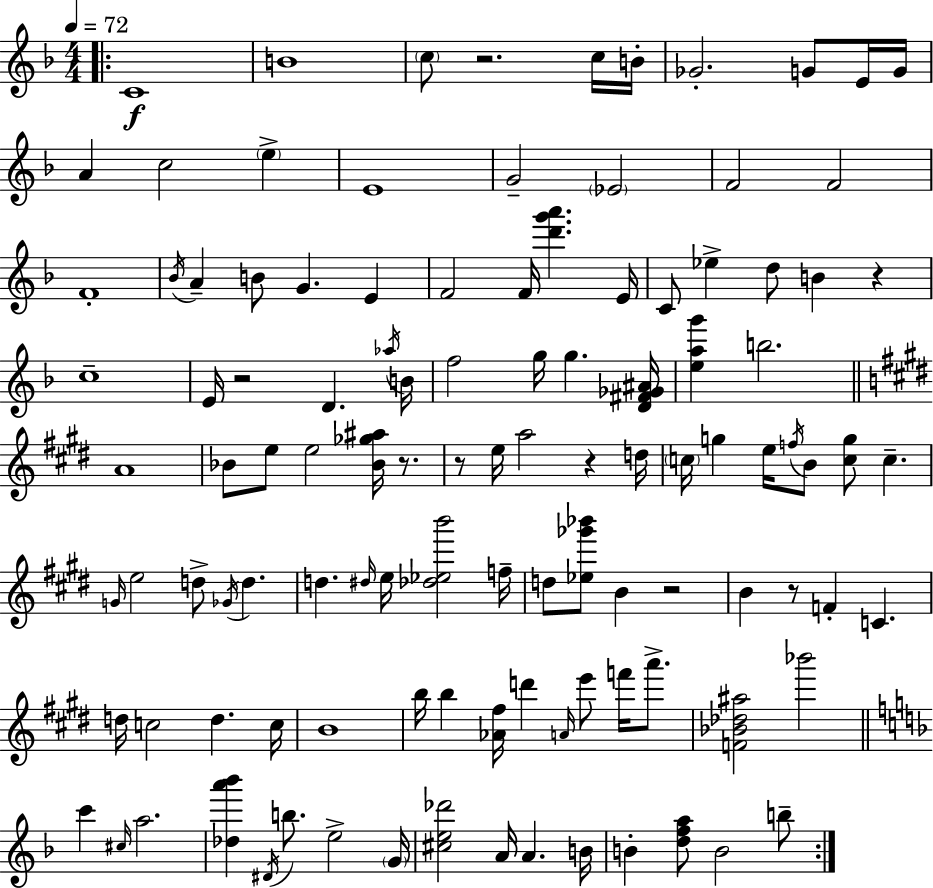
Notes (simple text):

C4/w B4/w C5/e R/h. C5/s B4/s Gb4/h. G4/e E4/s G4/s A4/q C5/h E5/q E4/w G4/h Eb4/h F4/h F4/h F4/w {Bb4/s} A4/q B4/e G4/q. E4/q F4/h F4/s [D6,G6,A6]/q. E4/s C4/e Eb5/q D5/e B4/q R/q C5/w E4/s R/h D4/q. {Ab5/s} B4/s F5/h G5/s G5/q. [D4,F#4,Gb4,A#4]/s [E5,A5,G6]/q B5/h. A4/w Bb4/e E5/e E5/h [Bb4,Gb5,A#5]/s R/e. R/e E5/s A5/h R/q D5/s C5/s G5/q E5/s {F5/s} B4/e [C5,G5]/e C5/q. {G4/s} E5/h D5/e {Gb4/s} D5/q. D5/q. {D#5/s} E5/s [Db5,Eb5,B6]/h F5/s D5/e [Eb5,Gb6,Bb6]/e B4/q R/h B4/q R/e F4/q C4/q. D5/s C5/h D5/q. C5/s B4/w B5/s B5/q [Ab4,F#5]/s D6/q {A4/s} E6/e F6/s A6/e. [F4,Bb4,Db5,A#5]/h Bb6/h C6/q {C#5/s} A5/h. [Db5,A6,Bb6]/q {D#4/s} B5/e. E5/h G4/s [C#5,E5,Db6]/h A4/s A4/q. B4/s B4/q [D5,F5,A5]/e B4/h B5/e